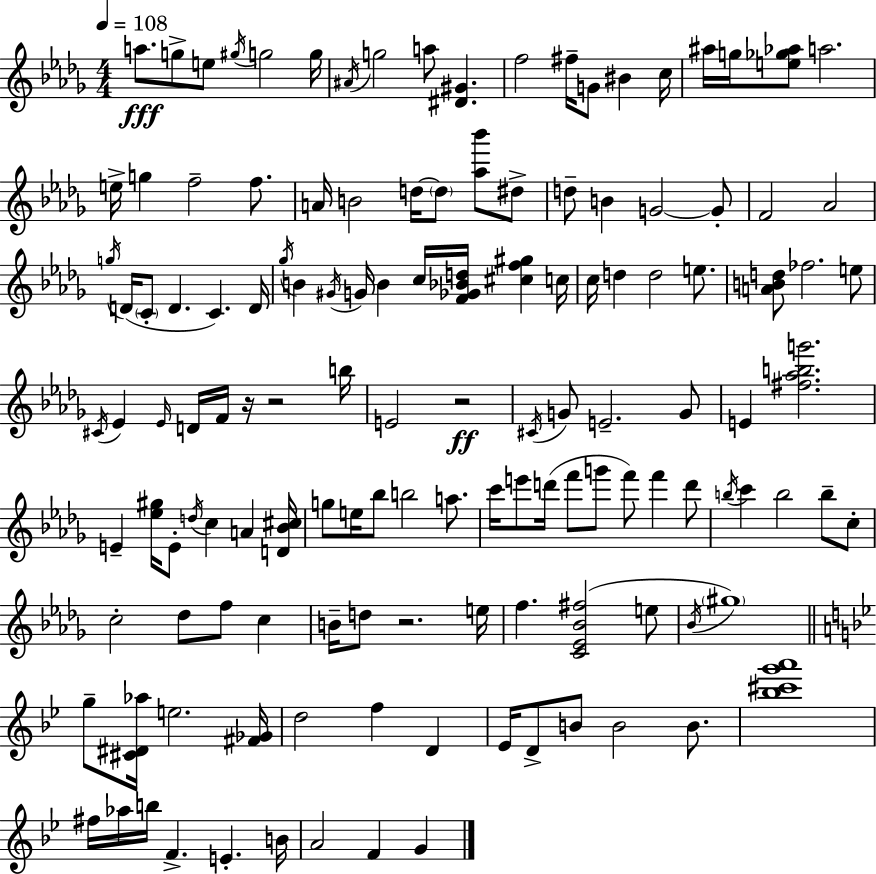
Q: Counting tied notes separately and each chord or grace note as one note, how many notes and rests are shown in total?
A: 133